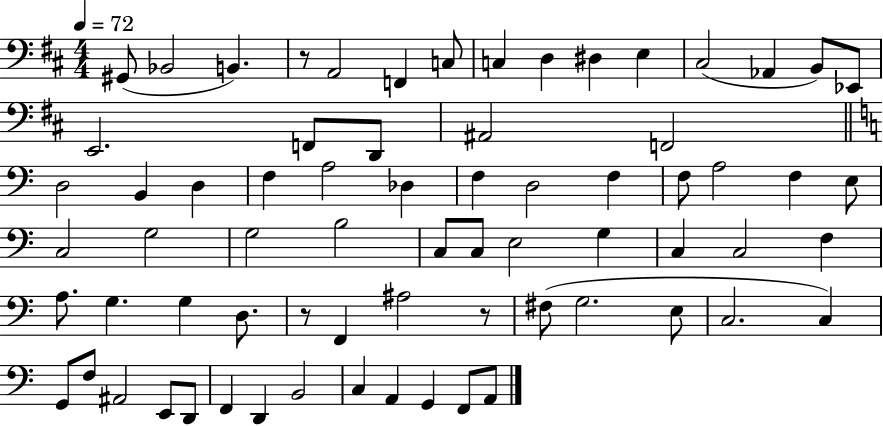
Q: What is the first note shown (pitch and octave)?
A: G#2